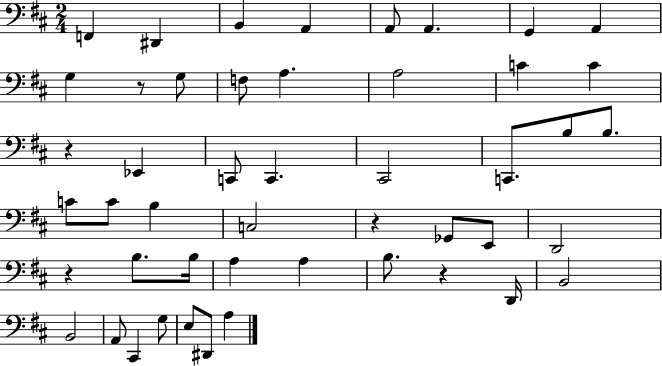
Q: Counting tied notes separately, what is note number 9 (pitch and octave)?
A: G3